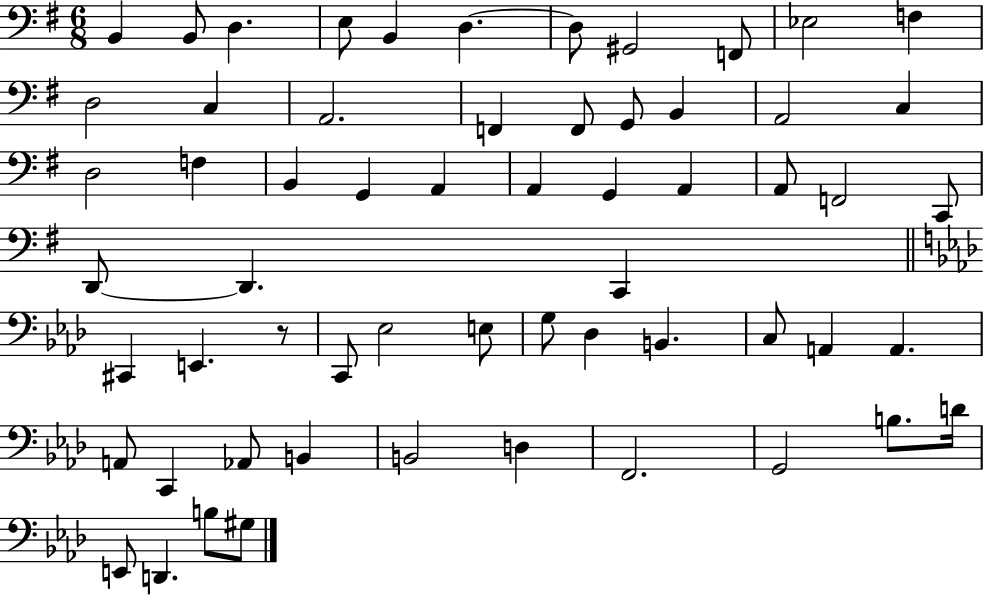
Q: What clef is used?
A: bass